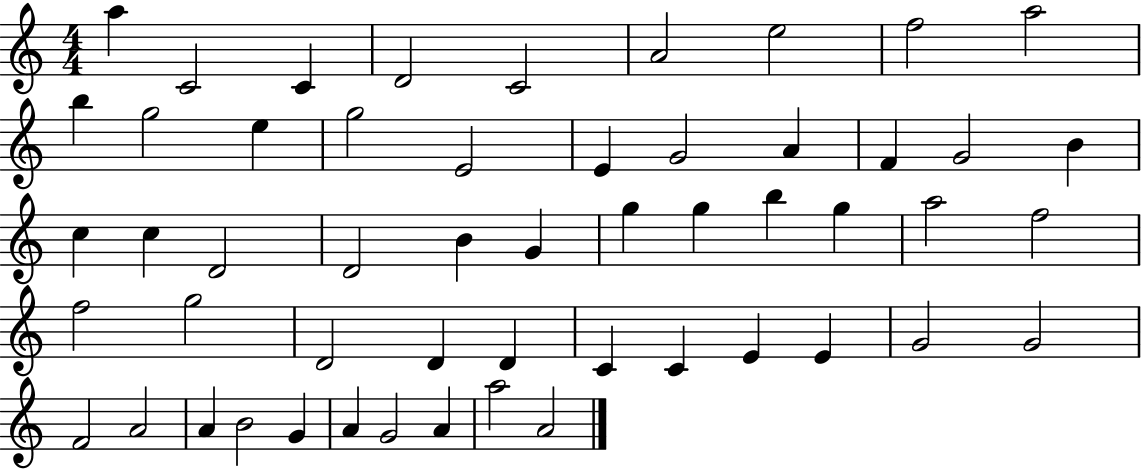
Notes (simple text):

A5/q C4/h C4/q D4/h C4/h A4/h E5/h F5/h A5/h B5/q G5/h E5/q G5/h E4/h E4/q G4/h A4/q F4/q G4/h B4/q C5/q C5/q D4/h D4/h B4/q G4/q G5/q G5/q B5/q G5/q A5/h F5/h F5/h G5/h D4/h D4/q D4/q C4/q C4/q E4/q E4/q G4/h G4/h F4/h A4/h A4/q B4/h G4/q A4/q G4/h A4/q A5/h A4/h